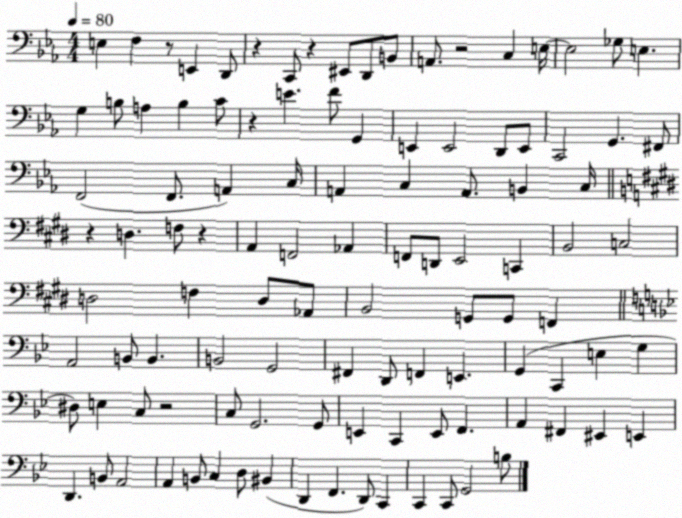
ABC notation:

X:1
T:
M:4/4
L:1/8
Q:1/4=80
K:Eb clef=bass
=E,2 F,2 z =E,,2 D,, | z2 C,, z2 ^E,, D,, =B,, | =A,,3/2 z4 C,2 =E,/2- | =E,4 _G, =E,3 |
G,2 =B, =A,2 =B,2 C | z2 =E3 F G,,2 | =E,,2 =E,,4 D,, =E,, | C,,4 G,,3 ^F,, |
(F,,4 F,,3/2 =A,,2) C,/2 | =A,,2 C,2 =A,,3/2 =B,,2 C,/2 ||
K:E clef=bass
z2 =D,3 =F, z2 | A,,2 =F,,4 _A,,2 | =F,, =D,, E,,4 =C,,2 | B,,4 =C,4 |
=D,4 =F,2 =D, _A,, | B,,4 =G,, =G,, =F,,2 ||
K:Bb clef=bass
A,,4 =B,, =B,,3 | =B,,4 G,,4 | ^F,,2 D,, =F,,2 =E,,3 | (G,,2 C,,2 =E,2 G,2 |
^D,) =E,2 C, z4 | C, G,,6 G,, | =E,,2 C,,2 =E,, F,,3 | A,,2 ^F,,2 ^E,,2 =E,,2 |
D,,3 =B,, A,,4 | A,,2 =B,, C,2 D, (^B,,2 | D,,2 F,,3 D,,) C,,2 | C,,2 C,, G,,4 =B, |]